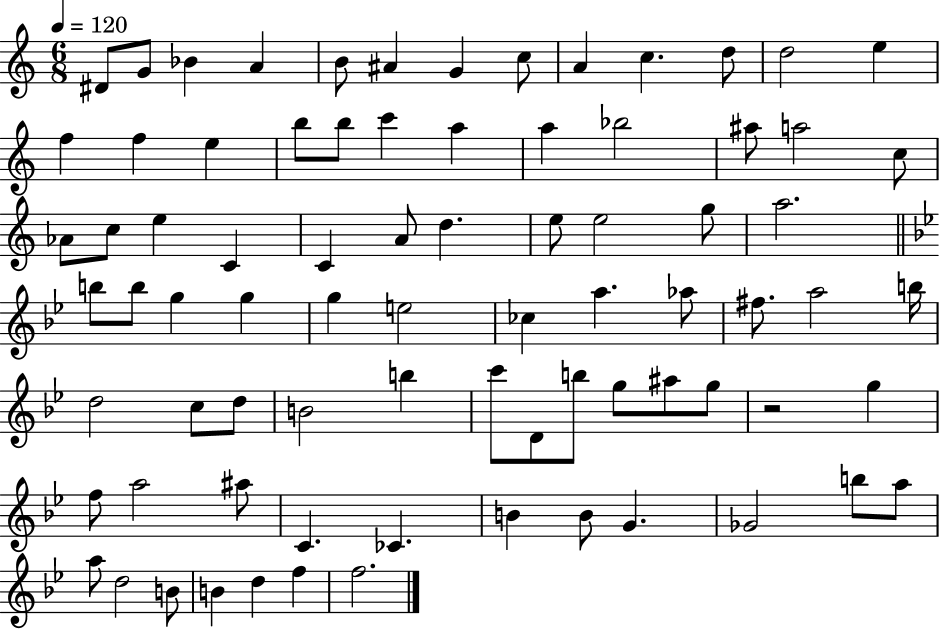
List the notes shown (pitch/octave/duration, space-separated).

D#4/e G4/e Bb4/q A4/q B4/e A#4/q G4/q C5/e A4/q C5/q. D5/e D5/h E5/q F5/q F5/q E5/q B5/e B5/e C6/q A5/q A5/q Bb5/h A#5/e A5/h C5/e Ab4/e C5/e E5/q C4/q C4/q A4/e D5/q. E5/e E5/h G5/e A5/h. B5/e B5/e G5/q G5/q G5/q E5/h Cb5/q A5/q. Ab5/e F#5/e. A5/h B5/s D5/h C5/e D5/e B4/h B5/q C6/e D4/e B5/e G5/e A#5/e G5/e R/h G5/q F5/e A5/h A#5/e C4/q. Cb4/q. B4/q B4/e G4/q. Gb4/h B5/e A5/e A5/e D5/h B4/e B4/q D5/q F5/q F5/h.